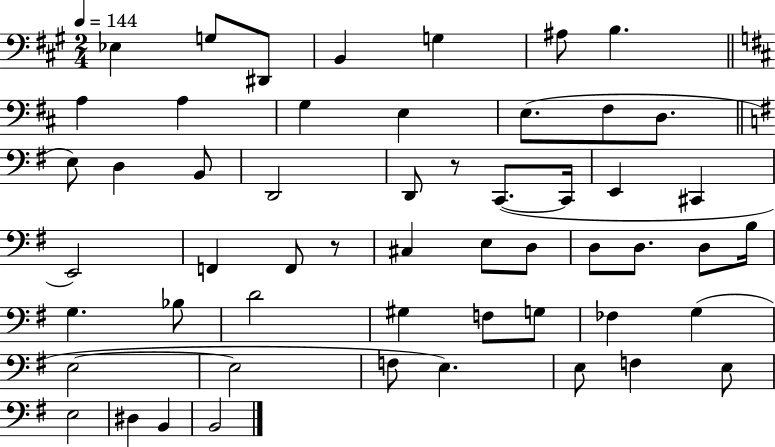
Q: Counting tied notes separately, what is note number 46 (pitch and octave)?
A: E3